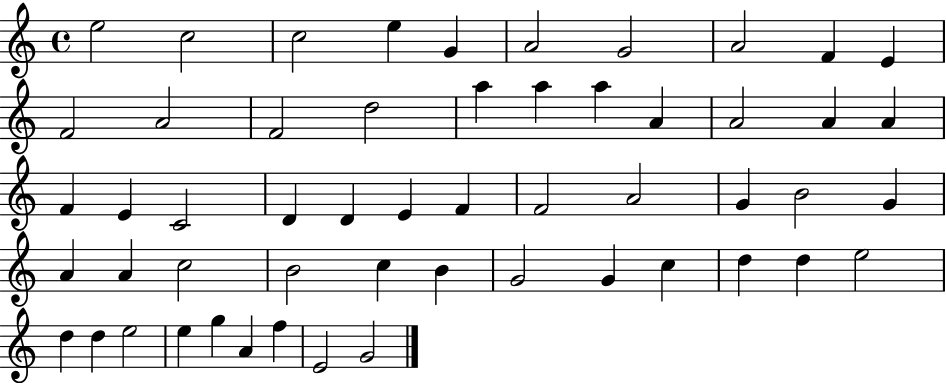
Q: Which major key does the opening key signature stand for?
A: C major